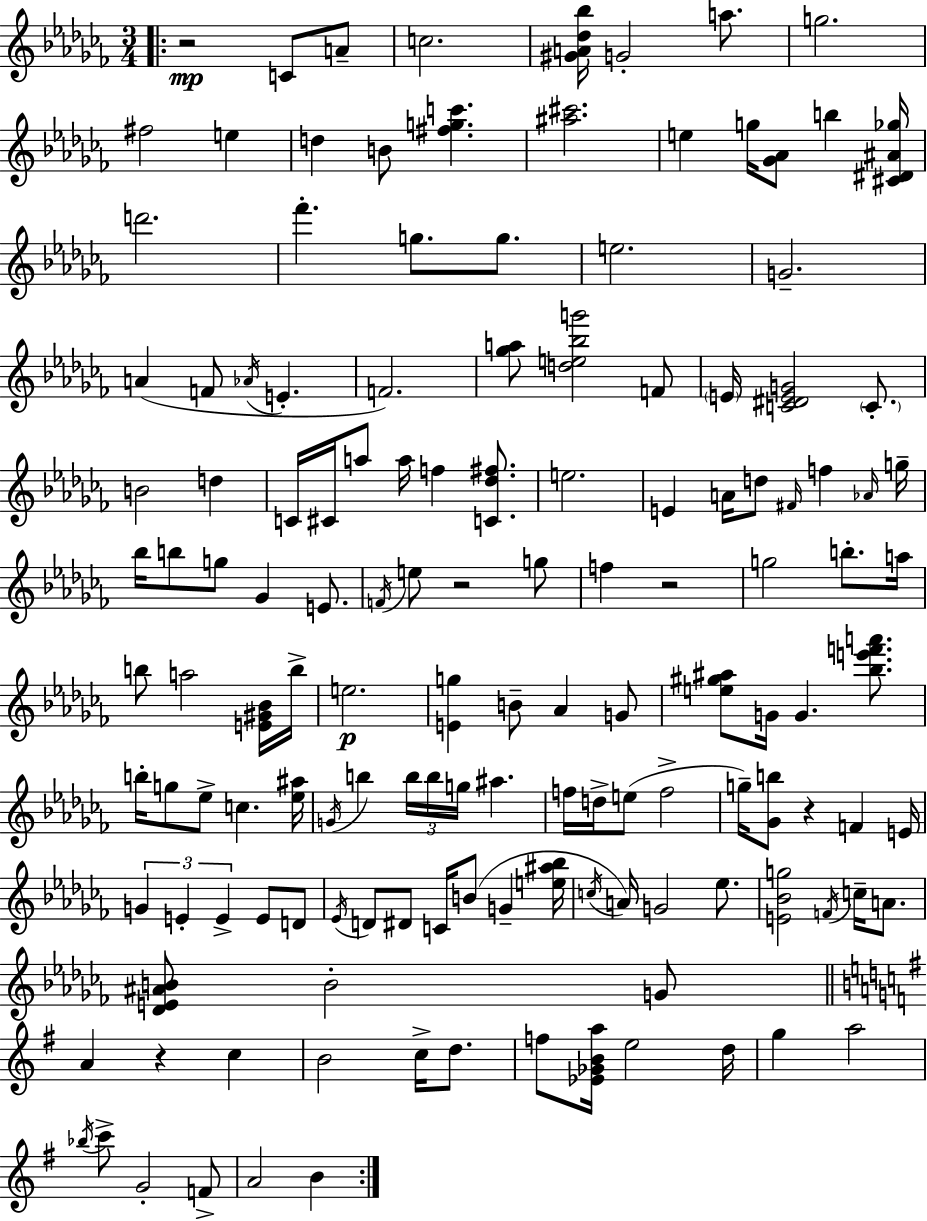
X:1
T:
M:3/4
L:1/8
K:Abm
|: !mp!z4 =C !tenuto!=A | =c6 | [^G=Adb]/2 .=G4 =a3/2 | =g6 |
^f4 =e2 | =d2 =B [^f=g=c']3 | [^a^c']6 | =e2 =g/2 [_GA] =b2 [^C^D^A_g]/2 |
=d'6 | .f'3 =g3/2 =g3/2 | =e6 | !tenuto!=G6 |
(=A2 =F {/_A/2} .=E3 | =F6) | [g=a] [=d=eb=g']4 =F | =E/2 [=C^D=E=G]4 .=C3/2 |
=B4 =d2 | =C/2 ^C/2 =a =a/2 =f2 [=Cd^f]3/2 | =e6 | =E2 =A/2 =d {^F/2} =f2 {_A/2} !tenuto!=g/2 |
b/2 =b =g _G2 =E3/2 | {/=F/2} =e z4 =g | =f2 z4 | =g4 .=b3/2 =a/2 |
=b =a4 [=E^G_B]/2 !accent!=b/2 | !p!=e6 | [=E=g]2 !tenuto!=B A2 =G | [=e^g^a] =G/2 =G3 [b=e'=f'=a']3/2 |
.=b/2 =g !accent!e =c3 [e^a]/2 | {/=G/2} =b2 (3=b/2 =b/2 =g/2 ^a3 | =f/2 !accent!=d/2 (=e !accent!=f4 | !tenuto!=g/2) [_G=b] z2 =F2 =E/2 |
(3=G2 .=E2 !accent!=E2 =E =D | {/E/2} =D ^D =C/2 (=B !tenuto!=G2 [=e^a_b]/2 | {/=c/2} =A/2) =G4 e3/2 | [=EB=g]4 {/=F/2} !tenuto!=c/2 =A3/2 |
[D=E^A=B] .=B4 =G ||
K:G
A2 z2 c2 | B4 !accent!c/2 d3/2 | =f [_E_GBa]/2 =e4 d/2 | g2 a4 |
{/_b/2} !accent!c' .G4 !accent!=F | A4 B2 :|